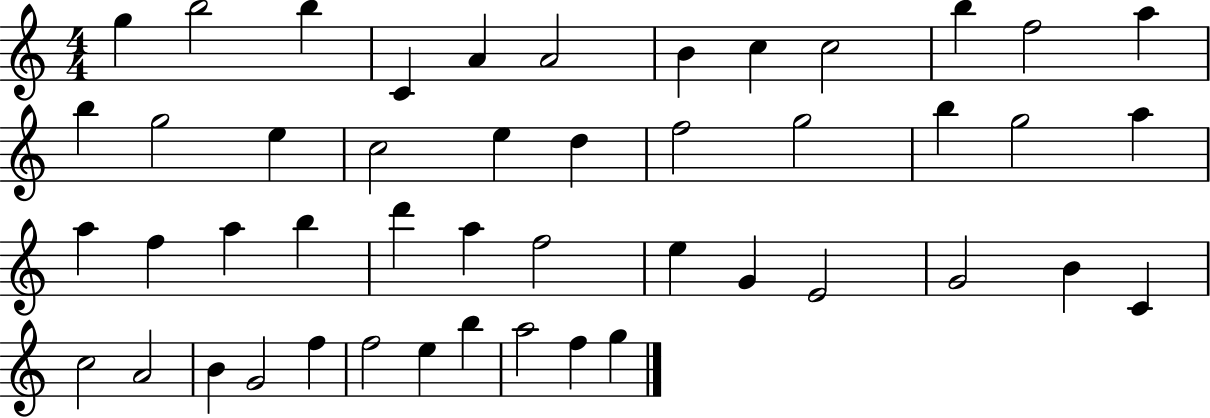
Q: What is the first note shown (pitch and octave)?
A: G5